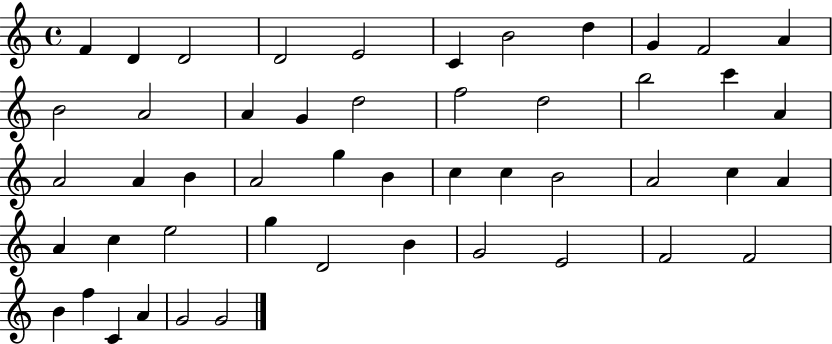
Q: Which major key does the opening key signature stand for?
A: C major